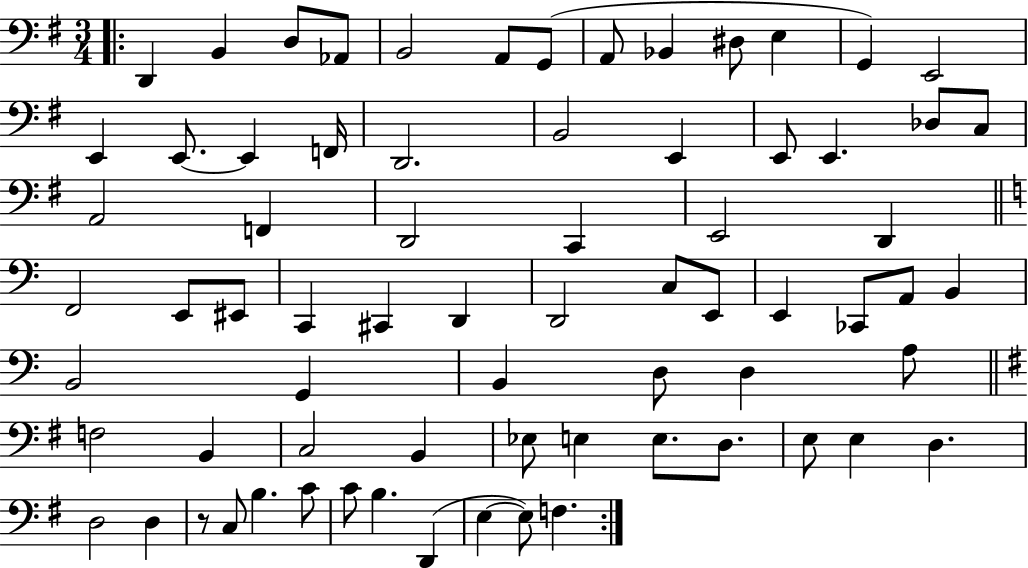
D2/q B2/q D3/e Ab2/e B2/h A2/e G2/e A2/e Bb2/q D#3/e E3/q G2/q E2/h E2/q E2/e. E2/q F2/s D2/h. B2/h E2/q E2/e E2/q. Db3/e C3/e A2/h F2/q D2/h C2/q E2/h D2/q F2/h E2/e E#2/e C2/q C#2/q D2/q D2/h C3/e E2/e E2/q Cb2/e A2/e B2/q B2/h G2/q B2/q D3/e D3/q A3/e F3/h B2/q C3/h B2/q Eb3/e E3/q E3/e. D3/e. E3/e E3/q D3/q. D3/h D3/q R/e C3/e B3/q. C4/e C4/e B3/q. D2/q E3/q E3/e F3/q.